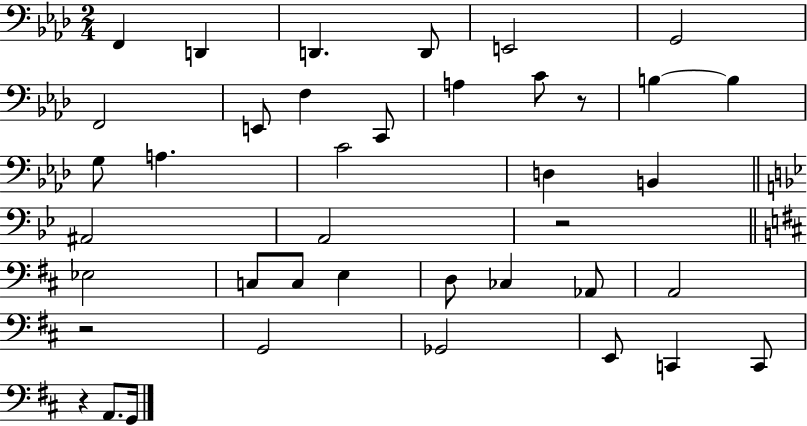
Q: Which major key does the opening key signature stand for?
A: Ab major